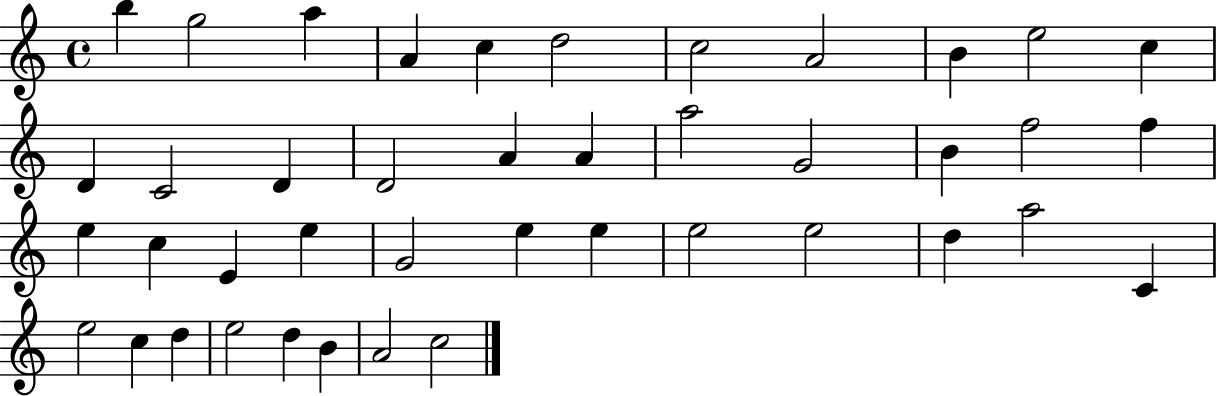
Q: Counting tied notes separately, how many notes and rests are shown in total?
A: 42